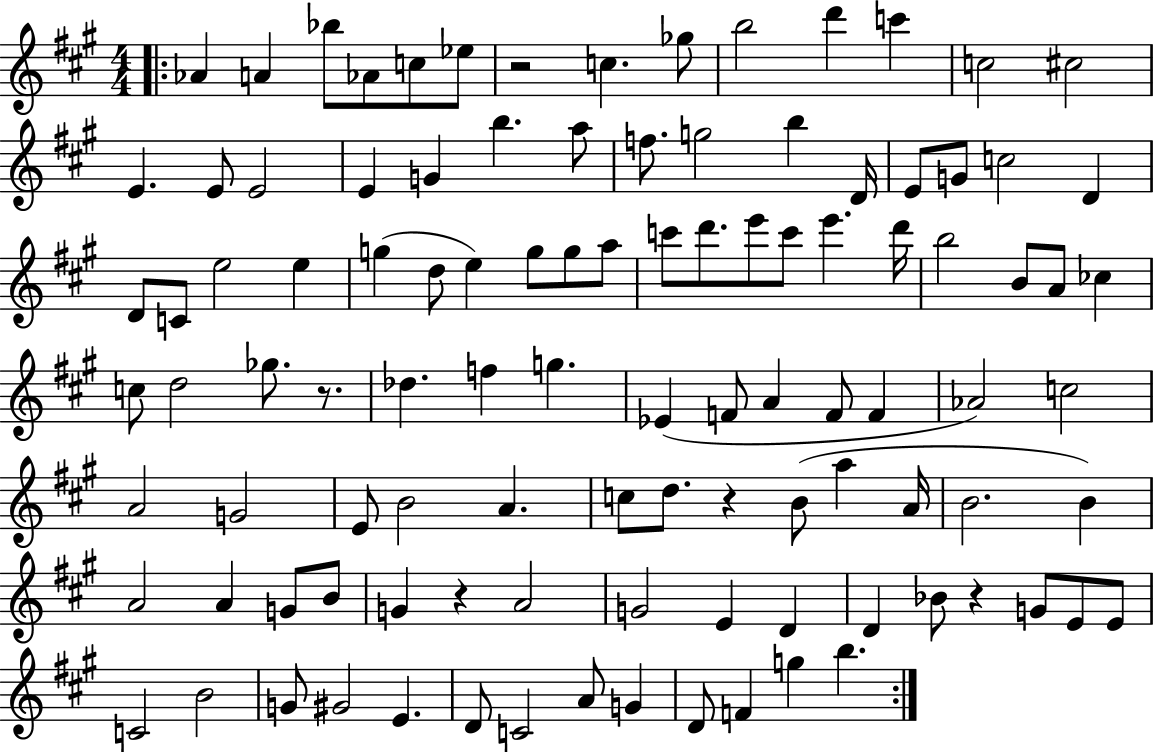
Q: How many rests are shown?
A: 5